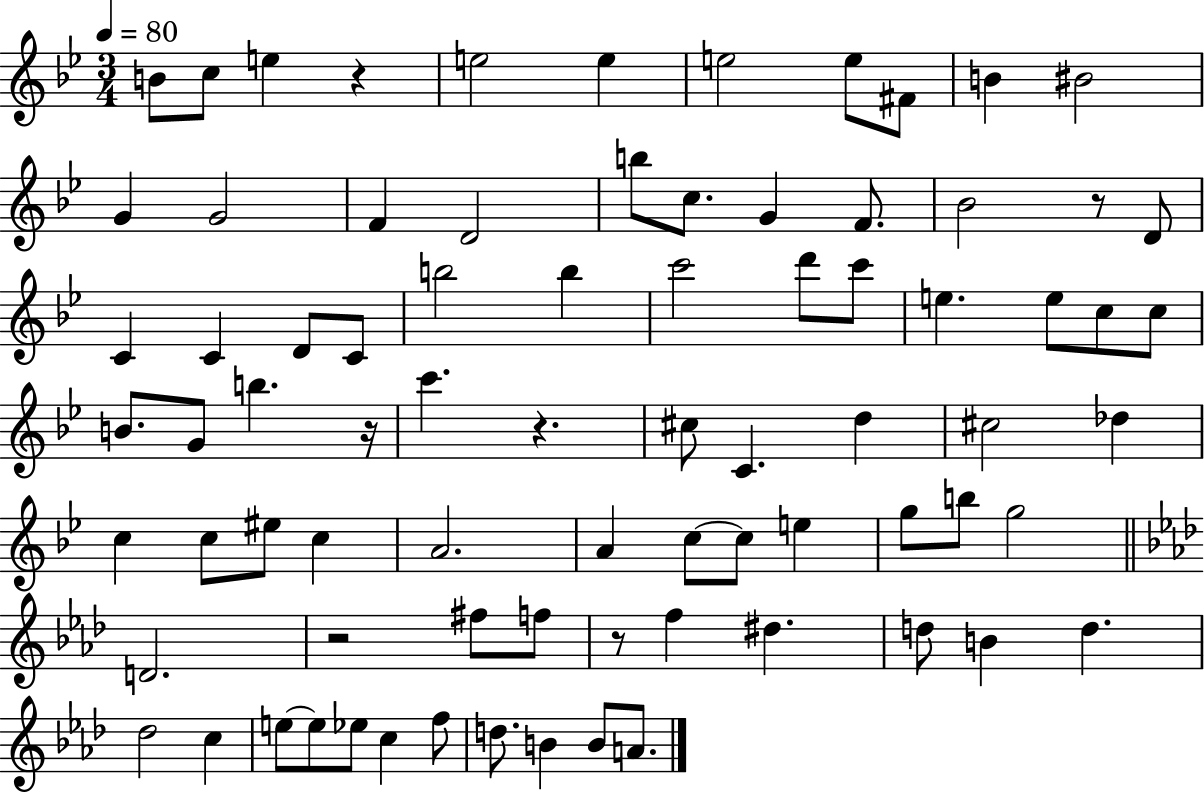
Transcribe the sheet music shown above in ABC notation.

X:1
T:
M:3/4
L:1/8
Q:1/4=80
K:Bb
=B c =e2 z2 | =e4 =e2 | =e4 =e ^F | =B2 ^B4 |
G2 G4 | F2 D4 | =b c3/2 G2 F3/2 | B4 z D |
C2 C2 D C | =b4 =b2 | c'4 d' c' | =e3 =e c c |
=B3/2 G =b3 z/2 | c'3 z3 | ^c =C3 d2 | ^c4 _d2 |
c2 c ^e c2 | A6 | A2 c- c =e2 | g =b g4 ||
K:Ab
=D6 | z4 ^f =f | z f2 ^d3 | =d =B2 =d3 |
d4 c2 | =e- =e _e c2 f | =d3/2 =B2 =B =A3/2 |]